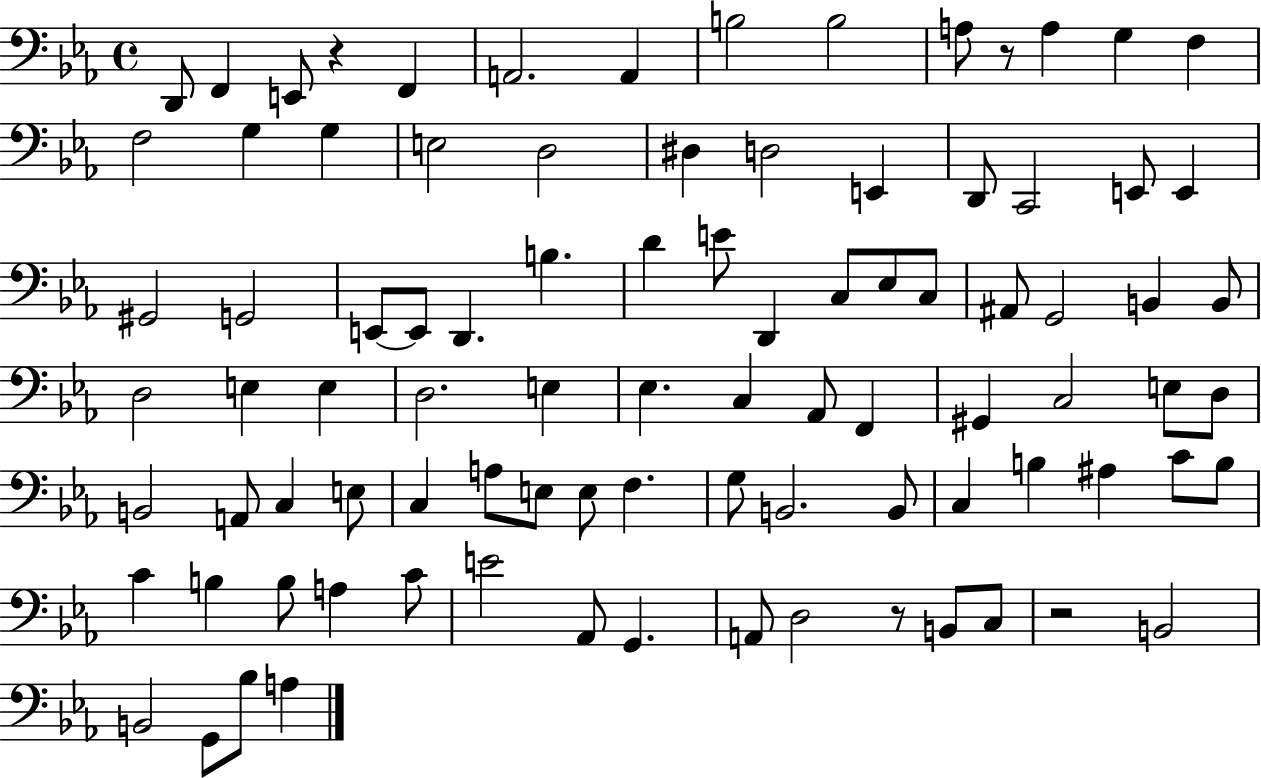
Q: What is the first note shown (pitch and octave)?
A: D2